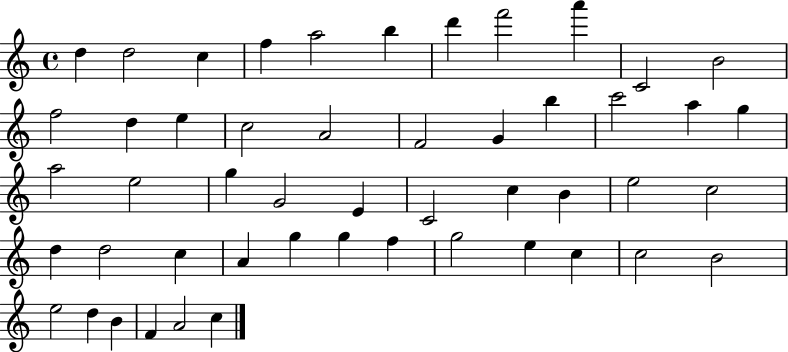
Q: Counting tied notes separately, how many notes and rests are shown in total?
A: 50